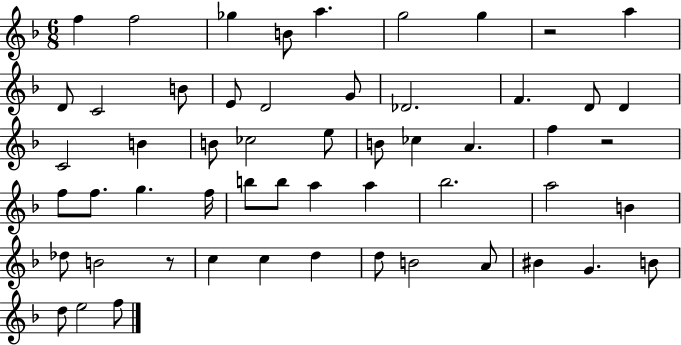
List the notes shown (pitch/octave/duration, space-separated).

F5/q F5/h Gb5/q B4/e A5/q. G5/h G5/q R/h A5/q D4/e C4/h B4/e E4/e D4/h G4/e Db4/h. F4/q. D4/e D4/q C4/h B4/q B4/e Cb5/h E5/e B4/e Cb5/q A4/q. F5/q R/h F5/e F5/e. G5/q. F5/s B5/e B5/e A5/q A5/q Bb5/h. A5/h B4/q Db5/e B4/h R/e C5/q C5/q D5/q D5/e B4/h A4/e B#4/q G4/q. B4/e D5/e E5/h F5/e